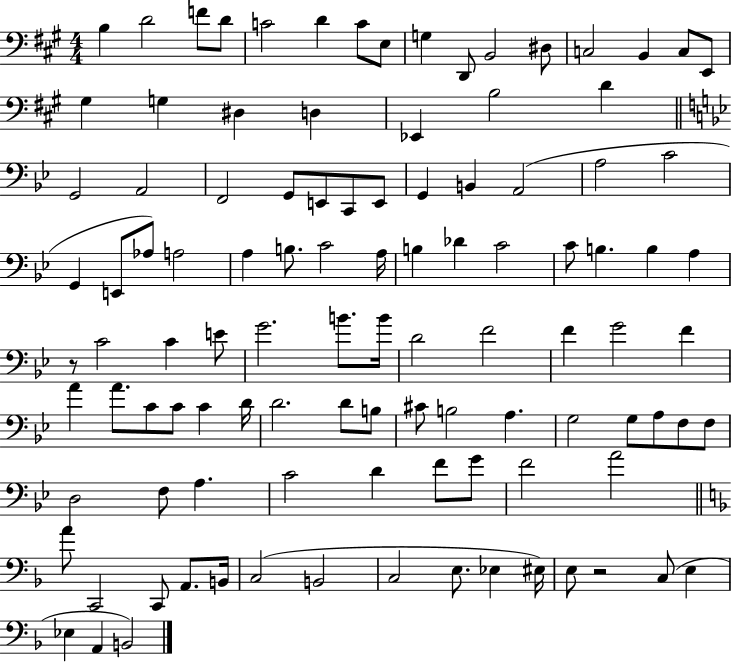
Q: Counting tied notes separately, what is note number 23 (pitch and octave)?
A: D4